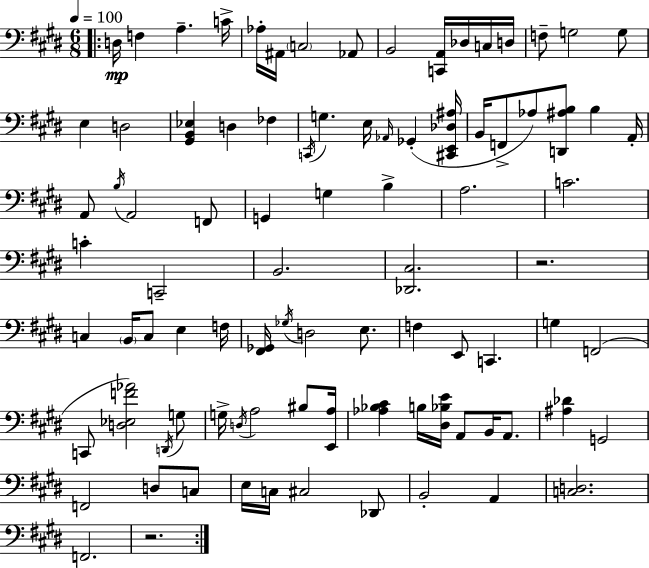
D3/s F3/q A3/q. C4/s Ab3/s A#2/s C3/h Ab2/e B2/h [C2,A2]/s Db3/s C3/s D3/s F3/e G3/h G3/e E3/q D3/h [G#2,B2,Eb3]/q D3/q Fb3/q {C2/s} G3/q. E3/s {Ab2/s} Gb2/q [C#2,E2,Db3,A#3]/s B2/s F2/e Ab3/e [D2,A#3,B3]/e B3/q A2/s A2/e {B3/s} A2/h F2/e G2/q G3/q B3/q A3/h. C4/h. C4/q C2/h B2/h. [Db2,C#3]/h. R/h. C3/q B2/s C3/e E3/q F3/s [F#2,Gb2]/s {Gb3/s} D3/h E3/e. F3/q E2/e C2/q. G3/q F2/h C2/e [D3,Eb3,F4,Ab4]/h {D2/s} G3/e G3/s {D3/s} A3/h B#3/e [E2,A3]/s [Ab3,Bb3,C#4]/q B3/s [D#3,Bb3,E4]/s A2/e B2/s A2/e. [A#3,Db4]/q G2/h F2/h D3/e C3/e E3/s C3/s C#3/h Db2/e B2/h A2/q [C3,D3]/h. F2/h. R/h.